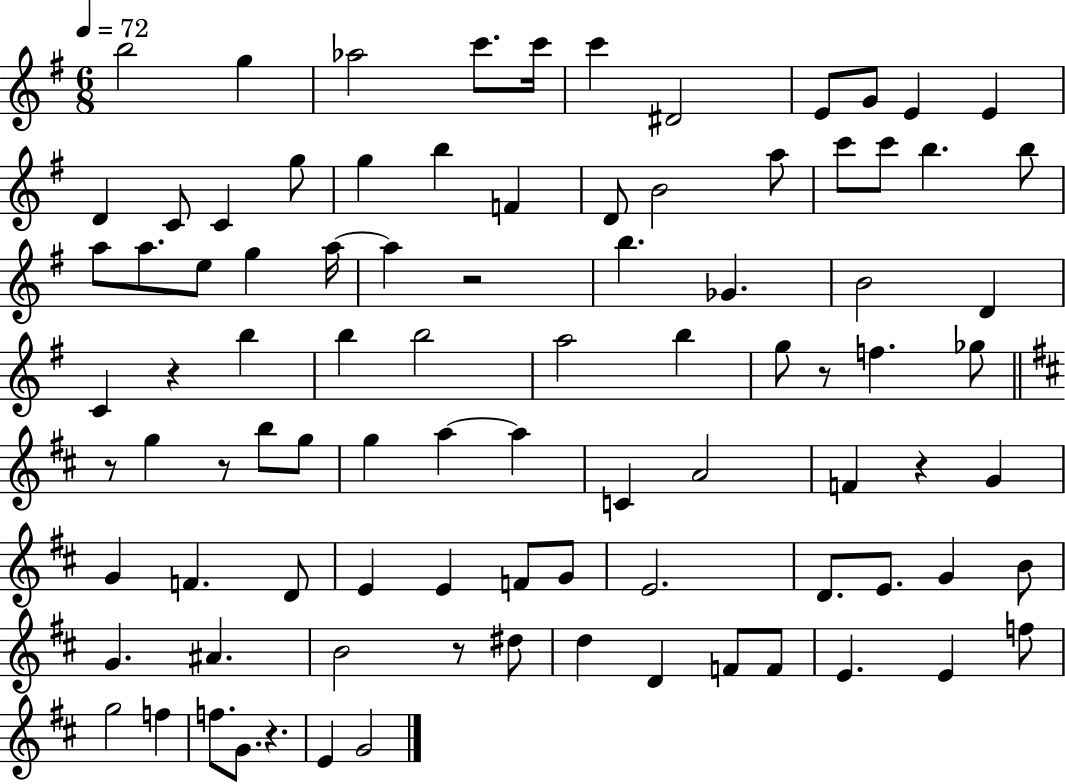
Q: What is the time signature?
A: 6/8